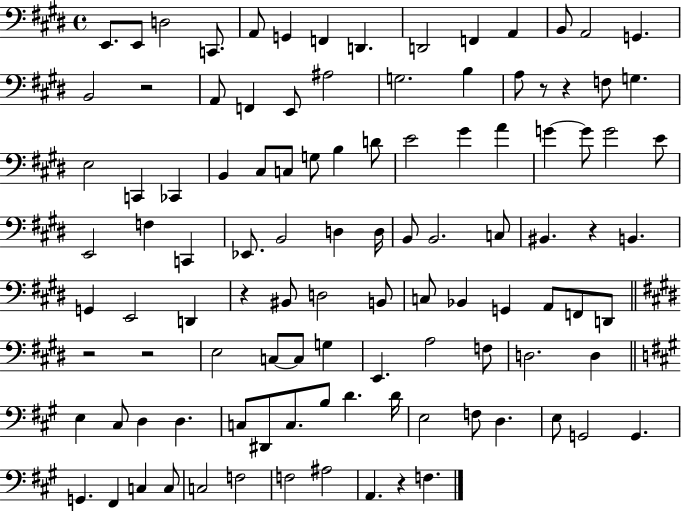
{
  \clef bass
  \time 4/4
  \defaultTimeSignature
  \key e \major
  e,8. e,8 d2 c,8. | a,8 g,4 f,4 d,4. | d,2 f,4 a,4 | b,8 a,2 g,4. | \break b,2 r2 | a,8 f,4 e,8 ais2 | g2. b4 | a8 r8 r4 f8 g4. | \break e2 c,4 ces,4 | b,4 cis8 c8 g8 b4 d'8 | e'2 gis'4 a'4 | g'4~ g'8 g'2 e'8 | \break e,2 f4 c,4 | ees,8. b,2 d4 d16 | b,8 b,2. c8 | bis,4. r4 b,4. | \break g,4 e,2 d,4 | r4 bis,8 d2 b,8 | c8 bes,4 g,4 a,8 f,8 d,8 | \bar "||" \break \key e \major r2 r2 | e2 c8~ c8 g4 | e,4. a2 f8 | d2. d4 | \break \bar "||" \break \key a \major e4 cis8 d4 d4. | c8 dis,8 c8. b8 d'4. d'16 | e2 f8 d4. | e8 g,2 g,4. | \break g,4. fis,4 c4 c8 | c2 f2 | f2 ais2 | a,4. r4 f4. | \break \bar "|."
}